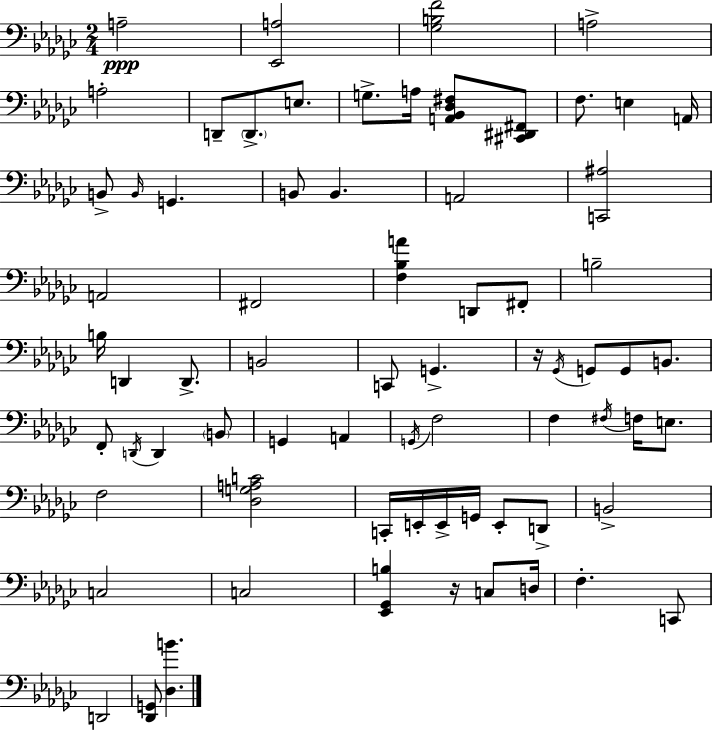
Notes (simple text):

A3/h [Eb2,A3]/h [Gb3,B3,F4]/h A3/h A3/h D2/e D2/e. E3/e. G3/e. A3/s [A2,Bb2,Db3,F#3]/e [C#2,D#2,F#2]/e F3/e. E3/q A2/s B2/e {B2/s} G2/q. B2/e B2/q. A2/h [C2,A#3]/h A2/h F#2/h [F3,Bb3,A4]/q D2/e F#2/e B3/h B3/s D2/q D2/e. B2/h C2/e G2/q. R/s {Gb2/s} G2/e G2/e B2/e. F2/e {D2/s} D2/q B2/e G2/q A2/q {G2/s} F3/h F3/q {F#3/s} F3/s E3/e. F3/h [Db3,G3,A3,C4]/h C2/s E2/s E2/s G2/s E2/e D2/e B2/h C3/h C3/h [Eb2,Gb2,B3]/q R/s C3/e D3/s F3/q. C2/e D2/h [Db2,G2]/e [Db3,B4]/q.